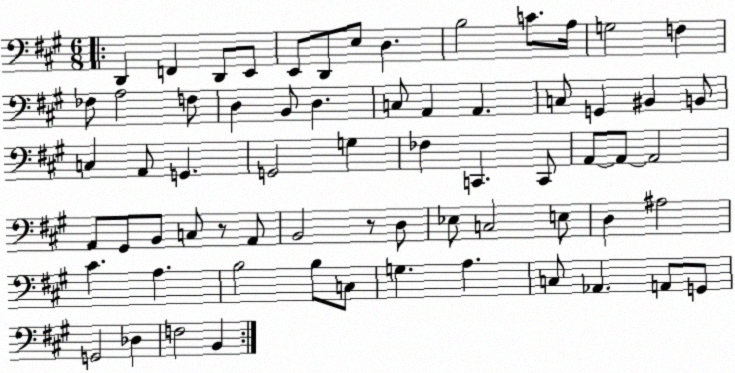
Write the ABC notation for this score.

X:1
T:
M:6/8
L:1/8
K:A clef=bass
|: D,,2 =F,,2 D,, E,, | E,, D,, E, D,3 | B,4 =C3/2 A,/2 | =G,4 =F,2 |
_F, A,4 =F, | D,2 B,, D,3 | =C, A,,2 A,,3 | =C, =G,,2 ^B,,2 =B,, |
=C,2 A,, =G,,3 | =G,,4 =G,2 | _F,2 =C,,3 =C,, | A,,- A,,- A,,4 |
A,, G,, B,, =C, z A,, | B,,4 z D, | _E, =C,4 =E, | D,2 ^A,4 |
C3 A,3 | B,4 B, =C, | =G,3 A,3 | =C, _A,,3 =A,, =G,, |
=G,,4 _D,2 | =F,4 B,,2 :|